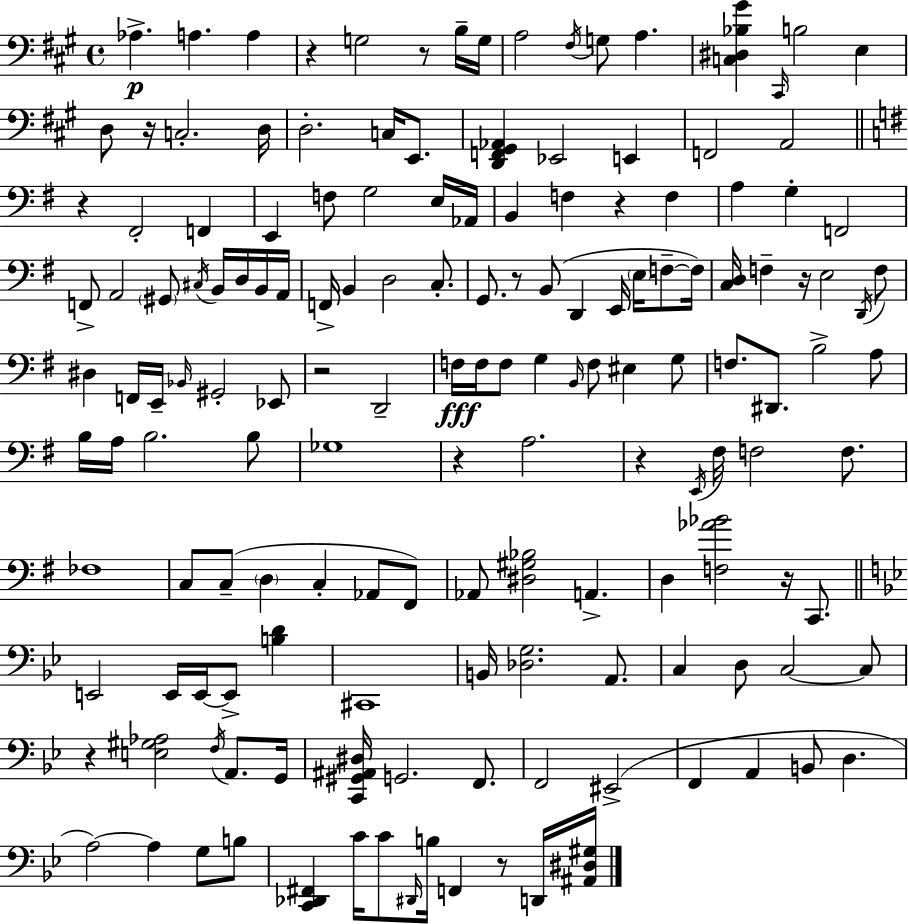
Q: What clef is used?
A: bass